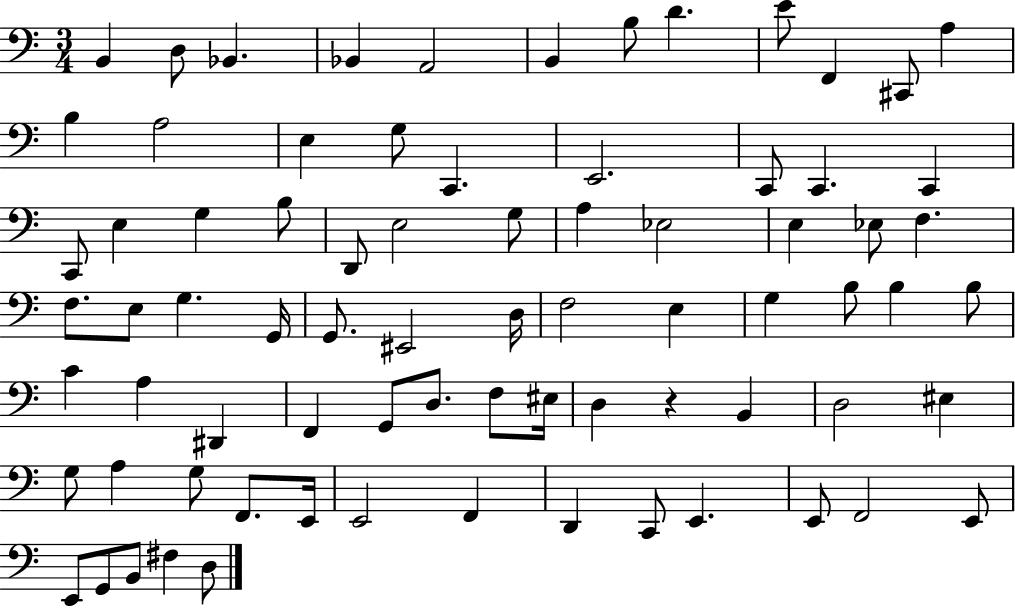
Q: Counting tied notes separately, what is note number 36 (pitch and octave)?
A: G3